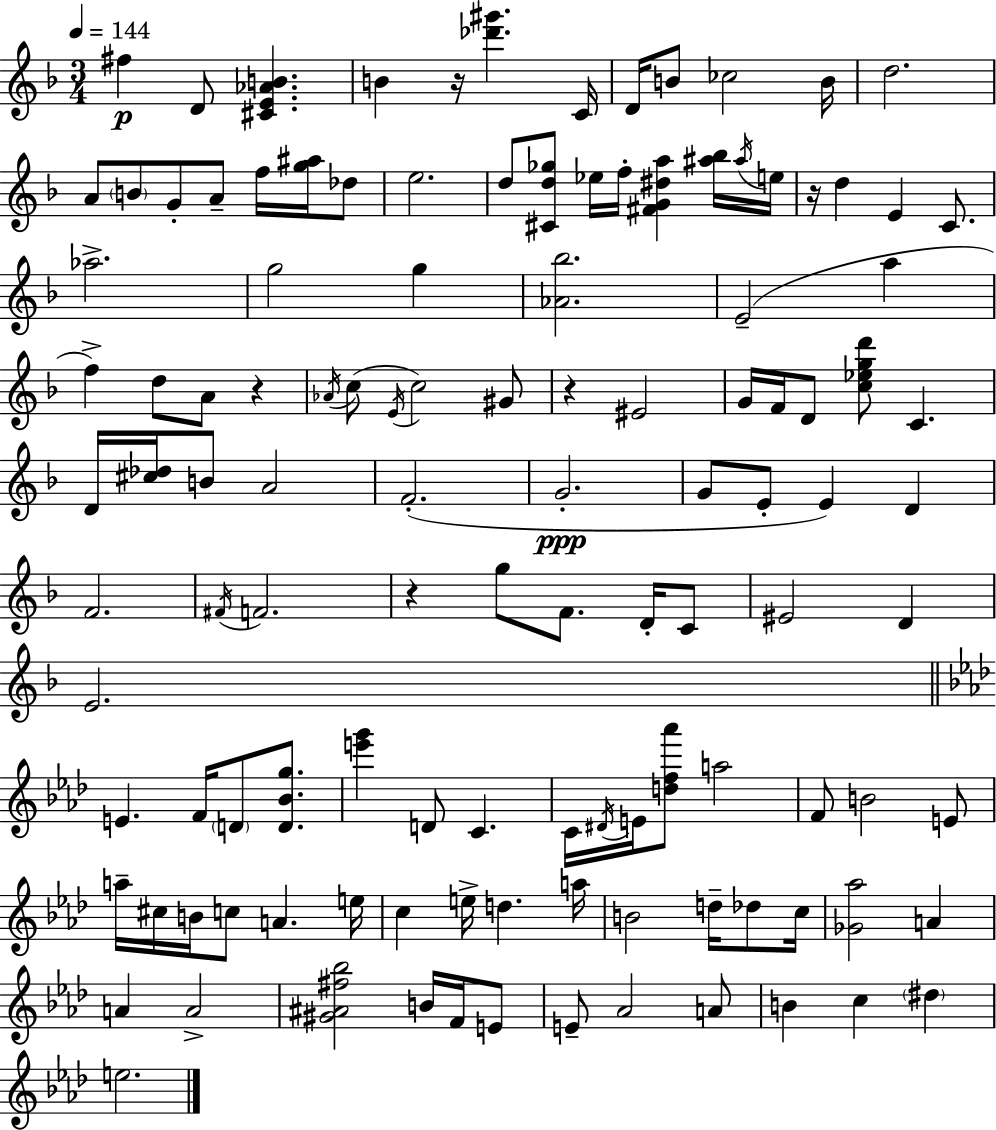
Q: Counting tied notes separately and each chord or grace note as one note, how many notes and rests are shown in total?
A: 119